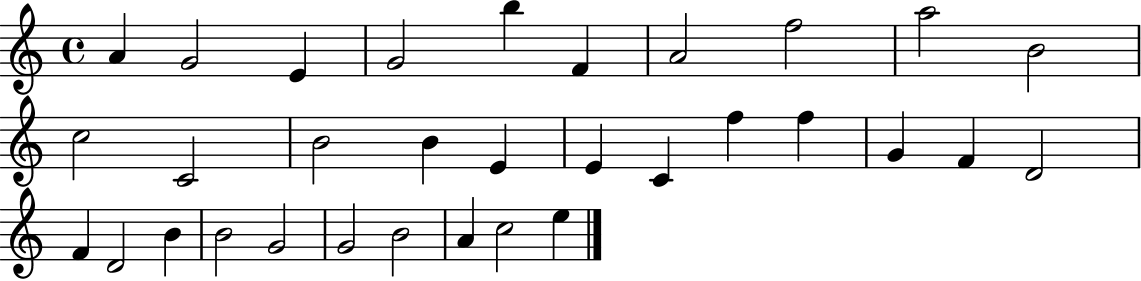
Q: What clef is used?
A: treble